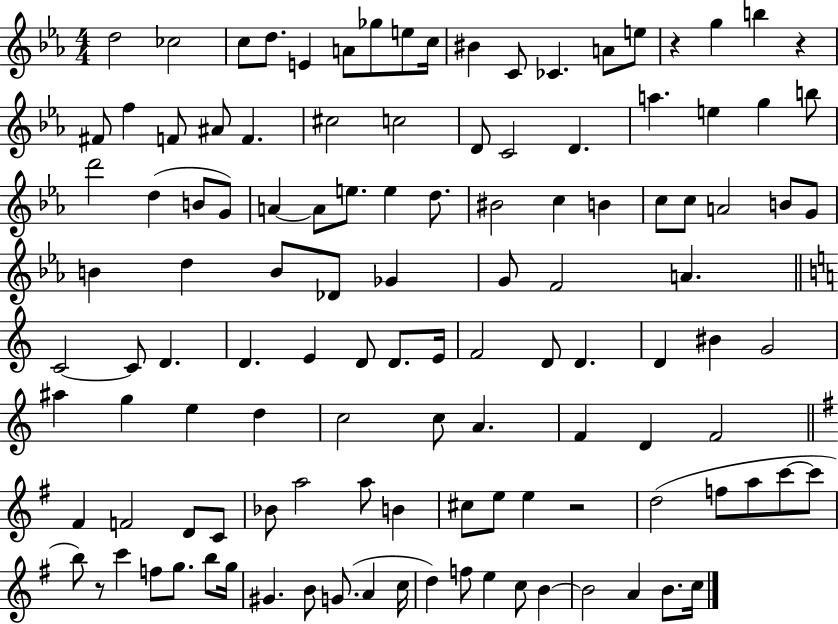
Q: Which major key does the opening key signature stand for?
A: Eb major